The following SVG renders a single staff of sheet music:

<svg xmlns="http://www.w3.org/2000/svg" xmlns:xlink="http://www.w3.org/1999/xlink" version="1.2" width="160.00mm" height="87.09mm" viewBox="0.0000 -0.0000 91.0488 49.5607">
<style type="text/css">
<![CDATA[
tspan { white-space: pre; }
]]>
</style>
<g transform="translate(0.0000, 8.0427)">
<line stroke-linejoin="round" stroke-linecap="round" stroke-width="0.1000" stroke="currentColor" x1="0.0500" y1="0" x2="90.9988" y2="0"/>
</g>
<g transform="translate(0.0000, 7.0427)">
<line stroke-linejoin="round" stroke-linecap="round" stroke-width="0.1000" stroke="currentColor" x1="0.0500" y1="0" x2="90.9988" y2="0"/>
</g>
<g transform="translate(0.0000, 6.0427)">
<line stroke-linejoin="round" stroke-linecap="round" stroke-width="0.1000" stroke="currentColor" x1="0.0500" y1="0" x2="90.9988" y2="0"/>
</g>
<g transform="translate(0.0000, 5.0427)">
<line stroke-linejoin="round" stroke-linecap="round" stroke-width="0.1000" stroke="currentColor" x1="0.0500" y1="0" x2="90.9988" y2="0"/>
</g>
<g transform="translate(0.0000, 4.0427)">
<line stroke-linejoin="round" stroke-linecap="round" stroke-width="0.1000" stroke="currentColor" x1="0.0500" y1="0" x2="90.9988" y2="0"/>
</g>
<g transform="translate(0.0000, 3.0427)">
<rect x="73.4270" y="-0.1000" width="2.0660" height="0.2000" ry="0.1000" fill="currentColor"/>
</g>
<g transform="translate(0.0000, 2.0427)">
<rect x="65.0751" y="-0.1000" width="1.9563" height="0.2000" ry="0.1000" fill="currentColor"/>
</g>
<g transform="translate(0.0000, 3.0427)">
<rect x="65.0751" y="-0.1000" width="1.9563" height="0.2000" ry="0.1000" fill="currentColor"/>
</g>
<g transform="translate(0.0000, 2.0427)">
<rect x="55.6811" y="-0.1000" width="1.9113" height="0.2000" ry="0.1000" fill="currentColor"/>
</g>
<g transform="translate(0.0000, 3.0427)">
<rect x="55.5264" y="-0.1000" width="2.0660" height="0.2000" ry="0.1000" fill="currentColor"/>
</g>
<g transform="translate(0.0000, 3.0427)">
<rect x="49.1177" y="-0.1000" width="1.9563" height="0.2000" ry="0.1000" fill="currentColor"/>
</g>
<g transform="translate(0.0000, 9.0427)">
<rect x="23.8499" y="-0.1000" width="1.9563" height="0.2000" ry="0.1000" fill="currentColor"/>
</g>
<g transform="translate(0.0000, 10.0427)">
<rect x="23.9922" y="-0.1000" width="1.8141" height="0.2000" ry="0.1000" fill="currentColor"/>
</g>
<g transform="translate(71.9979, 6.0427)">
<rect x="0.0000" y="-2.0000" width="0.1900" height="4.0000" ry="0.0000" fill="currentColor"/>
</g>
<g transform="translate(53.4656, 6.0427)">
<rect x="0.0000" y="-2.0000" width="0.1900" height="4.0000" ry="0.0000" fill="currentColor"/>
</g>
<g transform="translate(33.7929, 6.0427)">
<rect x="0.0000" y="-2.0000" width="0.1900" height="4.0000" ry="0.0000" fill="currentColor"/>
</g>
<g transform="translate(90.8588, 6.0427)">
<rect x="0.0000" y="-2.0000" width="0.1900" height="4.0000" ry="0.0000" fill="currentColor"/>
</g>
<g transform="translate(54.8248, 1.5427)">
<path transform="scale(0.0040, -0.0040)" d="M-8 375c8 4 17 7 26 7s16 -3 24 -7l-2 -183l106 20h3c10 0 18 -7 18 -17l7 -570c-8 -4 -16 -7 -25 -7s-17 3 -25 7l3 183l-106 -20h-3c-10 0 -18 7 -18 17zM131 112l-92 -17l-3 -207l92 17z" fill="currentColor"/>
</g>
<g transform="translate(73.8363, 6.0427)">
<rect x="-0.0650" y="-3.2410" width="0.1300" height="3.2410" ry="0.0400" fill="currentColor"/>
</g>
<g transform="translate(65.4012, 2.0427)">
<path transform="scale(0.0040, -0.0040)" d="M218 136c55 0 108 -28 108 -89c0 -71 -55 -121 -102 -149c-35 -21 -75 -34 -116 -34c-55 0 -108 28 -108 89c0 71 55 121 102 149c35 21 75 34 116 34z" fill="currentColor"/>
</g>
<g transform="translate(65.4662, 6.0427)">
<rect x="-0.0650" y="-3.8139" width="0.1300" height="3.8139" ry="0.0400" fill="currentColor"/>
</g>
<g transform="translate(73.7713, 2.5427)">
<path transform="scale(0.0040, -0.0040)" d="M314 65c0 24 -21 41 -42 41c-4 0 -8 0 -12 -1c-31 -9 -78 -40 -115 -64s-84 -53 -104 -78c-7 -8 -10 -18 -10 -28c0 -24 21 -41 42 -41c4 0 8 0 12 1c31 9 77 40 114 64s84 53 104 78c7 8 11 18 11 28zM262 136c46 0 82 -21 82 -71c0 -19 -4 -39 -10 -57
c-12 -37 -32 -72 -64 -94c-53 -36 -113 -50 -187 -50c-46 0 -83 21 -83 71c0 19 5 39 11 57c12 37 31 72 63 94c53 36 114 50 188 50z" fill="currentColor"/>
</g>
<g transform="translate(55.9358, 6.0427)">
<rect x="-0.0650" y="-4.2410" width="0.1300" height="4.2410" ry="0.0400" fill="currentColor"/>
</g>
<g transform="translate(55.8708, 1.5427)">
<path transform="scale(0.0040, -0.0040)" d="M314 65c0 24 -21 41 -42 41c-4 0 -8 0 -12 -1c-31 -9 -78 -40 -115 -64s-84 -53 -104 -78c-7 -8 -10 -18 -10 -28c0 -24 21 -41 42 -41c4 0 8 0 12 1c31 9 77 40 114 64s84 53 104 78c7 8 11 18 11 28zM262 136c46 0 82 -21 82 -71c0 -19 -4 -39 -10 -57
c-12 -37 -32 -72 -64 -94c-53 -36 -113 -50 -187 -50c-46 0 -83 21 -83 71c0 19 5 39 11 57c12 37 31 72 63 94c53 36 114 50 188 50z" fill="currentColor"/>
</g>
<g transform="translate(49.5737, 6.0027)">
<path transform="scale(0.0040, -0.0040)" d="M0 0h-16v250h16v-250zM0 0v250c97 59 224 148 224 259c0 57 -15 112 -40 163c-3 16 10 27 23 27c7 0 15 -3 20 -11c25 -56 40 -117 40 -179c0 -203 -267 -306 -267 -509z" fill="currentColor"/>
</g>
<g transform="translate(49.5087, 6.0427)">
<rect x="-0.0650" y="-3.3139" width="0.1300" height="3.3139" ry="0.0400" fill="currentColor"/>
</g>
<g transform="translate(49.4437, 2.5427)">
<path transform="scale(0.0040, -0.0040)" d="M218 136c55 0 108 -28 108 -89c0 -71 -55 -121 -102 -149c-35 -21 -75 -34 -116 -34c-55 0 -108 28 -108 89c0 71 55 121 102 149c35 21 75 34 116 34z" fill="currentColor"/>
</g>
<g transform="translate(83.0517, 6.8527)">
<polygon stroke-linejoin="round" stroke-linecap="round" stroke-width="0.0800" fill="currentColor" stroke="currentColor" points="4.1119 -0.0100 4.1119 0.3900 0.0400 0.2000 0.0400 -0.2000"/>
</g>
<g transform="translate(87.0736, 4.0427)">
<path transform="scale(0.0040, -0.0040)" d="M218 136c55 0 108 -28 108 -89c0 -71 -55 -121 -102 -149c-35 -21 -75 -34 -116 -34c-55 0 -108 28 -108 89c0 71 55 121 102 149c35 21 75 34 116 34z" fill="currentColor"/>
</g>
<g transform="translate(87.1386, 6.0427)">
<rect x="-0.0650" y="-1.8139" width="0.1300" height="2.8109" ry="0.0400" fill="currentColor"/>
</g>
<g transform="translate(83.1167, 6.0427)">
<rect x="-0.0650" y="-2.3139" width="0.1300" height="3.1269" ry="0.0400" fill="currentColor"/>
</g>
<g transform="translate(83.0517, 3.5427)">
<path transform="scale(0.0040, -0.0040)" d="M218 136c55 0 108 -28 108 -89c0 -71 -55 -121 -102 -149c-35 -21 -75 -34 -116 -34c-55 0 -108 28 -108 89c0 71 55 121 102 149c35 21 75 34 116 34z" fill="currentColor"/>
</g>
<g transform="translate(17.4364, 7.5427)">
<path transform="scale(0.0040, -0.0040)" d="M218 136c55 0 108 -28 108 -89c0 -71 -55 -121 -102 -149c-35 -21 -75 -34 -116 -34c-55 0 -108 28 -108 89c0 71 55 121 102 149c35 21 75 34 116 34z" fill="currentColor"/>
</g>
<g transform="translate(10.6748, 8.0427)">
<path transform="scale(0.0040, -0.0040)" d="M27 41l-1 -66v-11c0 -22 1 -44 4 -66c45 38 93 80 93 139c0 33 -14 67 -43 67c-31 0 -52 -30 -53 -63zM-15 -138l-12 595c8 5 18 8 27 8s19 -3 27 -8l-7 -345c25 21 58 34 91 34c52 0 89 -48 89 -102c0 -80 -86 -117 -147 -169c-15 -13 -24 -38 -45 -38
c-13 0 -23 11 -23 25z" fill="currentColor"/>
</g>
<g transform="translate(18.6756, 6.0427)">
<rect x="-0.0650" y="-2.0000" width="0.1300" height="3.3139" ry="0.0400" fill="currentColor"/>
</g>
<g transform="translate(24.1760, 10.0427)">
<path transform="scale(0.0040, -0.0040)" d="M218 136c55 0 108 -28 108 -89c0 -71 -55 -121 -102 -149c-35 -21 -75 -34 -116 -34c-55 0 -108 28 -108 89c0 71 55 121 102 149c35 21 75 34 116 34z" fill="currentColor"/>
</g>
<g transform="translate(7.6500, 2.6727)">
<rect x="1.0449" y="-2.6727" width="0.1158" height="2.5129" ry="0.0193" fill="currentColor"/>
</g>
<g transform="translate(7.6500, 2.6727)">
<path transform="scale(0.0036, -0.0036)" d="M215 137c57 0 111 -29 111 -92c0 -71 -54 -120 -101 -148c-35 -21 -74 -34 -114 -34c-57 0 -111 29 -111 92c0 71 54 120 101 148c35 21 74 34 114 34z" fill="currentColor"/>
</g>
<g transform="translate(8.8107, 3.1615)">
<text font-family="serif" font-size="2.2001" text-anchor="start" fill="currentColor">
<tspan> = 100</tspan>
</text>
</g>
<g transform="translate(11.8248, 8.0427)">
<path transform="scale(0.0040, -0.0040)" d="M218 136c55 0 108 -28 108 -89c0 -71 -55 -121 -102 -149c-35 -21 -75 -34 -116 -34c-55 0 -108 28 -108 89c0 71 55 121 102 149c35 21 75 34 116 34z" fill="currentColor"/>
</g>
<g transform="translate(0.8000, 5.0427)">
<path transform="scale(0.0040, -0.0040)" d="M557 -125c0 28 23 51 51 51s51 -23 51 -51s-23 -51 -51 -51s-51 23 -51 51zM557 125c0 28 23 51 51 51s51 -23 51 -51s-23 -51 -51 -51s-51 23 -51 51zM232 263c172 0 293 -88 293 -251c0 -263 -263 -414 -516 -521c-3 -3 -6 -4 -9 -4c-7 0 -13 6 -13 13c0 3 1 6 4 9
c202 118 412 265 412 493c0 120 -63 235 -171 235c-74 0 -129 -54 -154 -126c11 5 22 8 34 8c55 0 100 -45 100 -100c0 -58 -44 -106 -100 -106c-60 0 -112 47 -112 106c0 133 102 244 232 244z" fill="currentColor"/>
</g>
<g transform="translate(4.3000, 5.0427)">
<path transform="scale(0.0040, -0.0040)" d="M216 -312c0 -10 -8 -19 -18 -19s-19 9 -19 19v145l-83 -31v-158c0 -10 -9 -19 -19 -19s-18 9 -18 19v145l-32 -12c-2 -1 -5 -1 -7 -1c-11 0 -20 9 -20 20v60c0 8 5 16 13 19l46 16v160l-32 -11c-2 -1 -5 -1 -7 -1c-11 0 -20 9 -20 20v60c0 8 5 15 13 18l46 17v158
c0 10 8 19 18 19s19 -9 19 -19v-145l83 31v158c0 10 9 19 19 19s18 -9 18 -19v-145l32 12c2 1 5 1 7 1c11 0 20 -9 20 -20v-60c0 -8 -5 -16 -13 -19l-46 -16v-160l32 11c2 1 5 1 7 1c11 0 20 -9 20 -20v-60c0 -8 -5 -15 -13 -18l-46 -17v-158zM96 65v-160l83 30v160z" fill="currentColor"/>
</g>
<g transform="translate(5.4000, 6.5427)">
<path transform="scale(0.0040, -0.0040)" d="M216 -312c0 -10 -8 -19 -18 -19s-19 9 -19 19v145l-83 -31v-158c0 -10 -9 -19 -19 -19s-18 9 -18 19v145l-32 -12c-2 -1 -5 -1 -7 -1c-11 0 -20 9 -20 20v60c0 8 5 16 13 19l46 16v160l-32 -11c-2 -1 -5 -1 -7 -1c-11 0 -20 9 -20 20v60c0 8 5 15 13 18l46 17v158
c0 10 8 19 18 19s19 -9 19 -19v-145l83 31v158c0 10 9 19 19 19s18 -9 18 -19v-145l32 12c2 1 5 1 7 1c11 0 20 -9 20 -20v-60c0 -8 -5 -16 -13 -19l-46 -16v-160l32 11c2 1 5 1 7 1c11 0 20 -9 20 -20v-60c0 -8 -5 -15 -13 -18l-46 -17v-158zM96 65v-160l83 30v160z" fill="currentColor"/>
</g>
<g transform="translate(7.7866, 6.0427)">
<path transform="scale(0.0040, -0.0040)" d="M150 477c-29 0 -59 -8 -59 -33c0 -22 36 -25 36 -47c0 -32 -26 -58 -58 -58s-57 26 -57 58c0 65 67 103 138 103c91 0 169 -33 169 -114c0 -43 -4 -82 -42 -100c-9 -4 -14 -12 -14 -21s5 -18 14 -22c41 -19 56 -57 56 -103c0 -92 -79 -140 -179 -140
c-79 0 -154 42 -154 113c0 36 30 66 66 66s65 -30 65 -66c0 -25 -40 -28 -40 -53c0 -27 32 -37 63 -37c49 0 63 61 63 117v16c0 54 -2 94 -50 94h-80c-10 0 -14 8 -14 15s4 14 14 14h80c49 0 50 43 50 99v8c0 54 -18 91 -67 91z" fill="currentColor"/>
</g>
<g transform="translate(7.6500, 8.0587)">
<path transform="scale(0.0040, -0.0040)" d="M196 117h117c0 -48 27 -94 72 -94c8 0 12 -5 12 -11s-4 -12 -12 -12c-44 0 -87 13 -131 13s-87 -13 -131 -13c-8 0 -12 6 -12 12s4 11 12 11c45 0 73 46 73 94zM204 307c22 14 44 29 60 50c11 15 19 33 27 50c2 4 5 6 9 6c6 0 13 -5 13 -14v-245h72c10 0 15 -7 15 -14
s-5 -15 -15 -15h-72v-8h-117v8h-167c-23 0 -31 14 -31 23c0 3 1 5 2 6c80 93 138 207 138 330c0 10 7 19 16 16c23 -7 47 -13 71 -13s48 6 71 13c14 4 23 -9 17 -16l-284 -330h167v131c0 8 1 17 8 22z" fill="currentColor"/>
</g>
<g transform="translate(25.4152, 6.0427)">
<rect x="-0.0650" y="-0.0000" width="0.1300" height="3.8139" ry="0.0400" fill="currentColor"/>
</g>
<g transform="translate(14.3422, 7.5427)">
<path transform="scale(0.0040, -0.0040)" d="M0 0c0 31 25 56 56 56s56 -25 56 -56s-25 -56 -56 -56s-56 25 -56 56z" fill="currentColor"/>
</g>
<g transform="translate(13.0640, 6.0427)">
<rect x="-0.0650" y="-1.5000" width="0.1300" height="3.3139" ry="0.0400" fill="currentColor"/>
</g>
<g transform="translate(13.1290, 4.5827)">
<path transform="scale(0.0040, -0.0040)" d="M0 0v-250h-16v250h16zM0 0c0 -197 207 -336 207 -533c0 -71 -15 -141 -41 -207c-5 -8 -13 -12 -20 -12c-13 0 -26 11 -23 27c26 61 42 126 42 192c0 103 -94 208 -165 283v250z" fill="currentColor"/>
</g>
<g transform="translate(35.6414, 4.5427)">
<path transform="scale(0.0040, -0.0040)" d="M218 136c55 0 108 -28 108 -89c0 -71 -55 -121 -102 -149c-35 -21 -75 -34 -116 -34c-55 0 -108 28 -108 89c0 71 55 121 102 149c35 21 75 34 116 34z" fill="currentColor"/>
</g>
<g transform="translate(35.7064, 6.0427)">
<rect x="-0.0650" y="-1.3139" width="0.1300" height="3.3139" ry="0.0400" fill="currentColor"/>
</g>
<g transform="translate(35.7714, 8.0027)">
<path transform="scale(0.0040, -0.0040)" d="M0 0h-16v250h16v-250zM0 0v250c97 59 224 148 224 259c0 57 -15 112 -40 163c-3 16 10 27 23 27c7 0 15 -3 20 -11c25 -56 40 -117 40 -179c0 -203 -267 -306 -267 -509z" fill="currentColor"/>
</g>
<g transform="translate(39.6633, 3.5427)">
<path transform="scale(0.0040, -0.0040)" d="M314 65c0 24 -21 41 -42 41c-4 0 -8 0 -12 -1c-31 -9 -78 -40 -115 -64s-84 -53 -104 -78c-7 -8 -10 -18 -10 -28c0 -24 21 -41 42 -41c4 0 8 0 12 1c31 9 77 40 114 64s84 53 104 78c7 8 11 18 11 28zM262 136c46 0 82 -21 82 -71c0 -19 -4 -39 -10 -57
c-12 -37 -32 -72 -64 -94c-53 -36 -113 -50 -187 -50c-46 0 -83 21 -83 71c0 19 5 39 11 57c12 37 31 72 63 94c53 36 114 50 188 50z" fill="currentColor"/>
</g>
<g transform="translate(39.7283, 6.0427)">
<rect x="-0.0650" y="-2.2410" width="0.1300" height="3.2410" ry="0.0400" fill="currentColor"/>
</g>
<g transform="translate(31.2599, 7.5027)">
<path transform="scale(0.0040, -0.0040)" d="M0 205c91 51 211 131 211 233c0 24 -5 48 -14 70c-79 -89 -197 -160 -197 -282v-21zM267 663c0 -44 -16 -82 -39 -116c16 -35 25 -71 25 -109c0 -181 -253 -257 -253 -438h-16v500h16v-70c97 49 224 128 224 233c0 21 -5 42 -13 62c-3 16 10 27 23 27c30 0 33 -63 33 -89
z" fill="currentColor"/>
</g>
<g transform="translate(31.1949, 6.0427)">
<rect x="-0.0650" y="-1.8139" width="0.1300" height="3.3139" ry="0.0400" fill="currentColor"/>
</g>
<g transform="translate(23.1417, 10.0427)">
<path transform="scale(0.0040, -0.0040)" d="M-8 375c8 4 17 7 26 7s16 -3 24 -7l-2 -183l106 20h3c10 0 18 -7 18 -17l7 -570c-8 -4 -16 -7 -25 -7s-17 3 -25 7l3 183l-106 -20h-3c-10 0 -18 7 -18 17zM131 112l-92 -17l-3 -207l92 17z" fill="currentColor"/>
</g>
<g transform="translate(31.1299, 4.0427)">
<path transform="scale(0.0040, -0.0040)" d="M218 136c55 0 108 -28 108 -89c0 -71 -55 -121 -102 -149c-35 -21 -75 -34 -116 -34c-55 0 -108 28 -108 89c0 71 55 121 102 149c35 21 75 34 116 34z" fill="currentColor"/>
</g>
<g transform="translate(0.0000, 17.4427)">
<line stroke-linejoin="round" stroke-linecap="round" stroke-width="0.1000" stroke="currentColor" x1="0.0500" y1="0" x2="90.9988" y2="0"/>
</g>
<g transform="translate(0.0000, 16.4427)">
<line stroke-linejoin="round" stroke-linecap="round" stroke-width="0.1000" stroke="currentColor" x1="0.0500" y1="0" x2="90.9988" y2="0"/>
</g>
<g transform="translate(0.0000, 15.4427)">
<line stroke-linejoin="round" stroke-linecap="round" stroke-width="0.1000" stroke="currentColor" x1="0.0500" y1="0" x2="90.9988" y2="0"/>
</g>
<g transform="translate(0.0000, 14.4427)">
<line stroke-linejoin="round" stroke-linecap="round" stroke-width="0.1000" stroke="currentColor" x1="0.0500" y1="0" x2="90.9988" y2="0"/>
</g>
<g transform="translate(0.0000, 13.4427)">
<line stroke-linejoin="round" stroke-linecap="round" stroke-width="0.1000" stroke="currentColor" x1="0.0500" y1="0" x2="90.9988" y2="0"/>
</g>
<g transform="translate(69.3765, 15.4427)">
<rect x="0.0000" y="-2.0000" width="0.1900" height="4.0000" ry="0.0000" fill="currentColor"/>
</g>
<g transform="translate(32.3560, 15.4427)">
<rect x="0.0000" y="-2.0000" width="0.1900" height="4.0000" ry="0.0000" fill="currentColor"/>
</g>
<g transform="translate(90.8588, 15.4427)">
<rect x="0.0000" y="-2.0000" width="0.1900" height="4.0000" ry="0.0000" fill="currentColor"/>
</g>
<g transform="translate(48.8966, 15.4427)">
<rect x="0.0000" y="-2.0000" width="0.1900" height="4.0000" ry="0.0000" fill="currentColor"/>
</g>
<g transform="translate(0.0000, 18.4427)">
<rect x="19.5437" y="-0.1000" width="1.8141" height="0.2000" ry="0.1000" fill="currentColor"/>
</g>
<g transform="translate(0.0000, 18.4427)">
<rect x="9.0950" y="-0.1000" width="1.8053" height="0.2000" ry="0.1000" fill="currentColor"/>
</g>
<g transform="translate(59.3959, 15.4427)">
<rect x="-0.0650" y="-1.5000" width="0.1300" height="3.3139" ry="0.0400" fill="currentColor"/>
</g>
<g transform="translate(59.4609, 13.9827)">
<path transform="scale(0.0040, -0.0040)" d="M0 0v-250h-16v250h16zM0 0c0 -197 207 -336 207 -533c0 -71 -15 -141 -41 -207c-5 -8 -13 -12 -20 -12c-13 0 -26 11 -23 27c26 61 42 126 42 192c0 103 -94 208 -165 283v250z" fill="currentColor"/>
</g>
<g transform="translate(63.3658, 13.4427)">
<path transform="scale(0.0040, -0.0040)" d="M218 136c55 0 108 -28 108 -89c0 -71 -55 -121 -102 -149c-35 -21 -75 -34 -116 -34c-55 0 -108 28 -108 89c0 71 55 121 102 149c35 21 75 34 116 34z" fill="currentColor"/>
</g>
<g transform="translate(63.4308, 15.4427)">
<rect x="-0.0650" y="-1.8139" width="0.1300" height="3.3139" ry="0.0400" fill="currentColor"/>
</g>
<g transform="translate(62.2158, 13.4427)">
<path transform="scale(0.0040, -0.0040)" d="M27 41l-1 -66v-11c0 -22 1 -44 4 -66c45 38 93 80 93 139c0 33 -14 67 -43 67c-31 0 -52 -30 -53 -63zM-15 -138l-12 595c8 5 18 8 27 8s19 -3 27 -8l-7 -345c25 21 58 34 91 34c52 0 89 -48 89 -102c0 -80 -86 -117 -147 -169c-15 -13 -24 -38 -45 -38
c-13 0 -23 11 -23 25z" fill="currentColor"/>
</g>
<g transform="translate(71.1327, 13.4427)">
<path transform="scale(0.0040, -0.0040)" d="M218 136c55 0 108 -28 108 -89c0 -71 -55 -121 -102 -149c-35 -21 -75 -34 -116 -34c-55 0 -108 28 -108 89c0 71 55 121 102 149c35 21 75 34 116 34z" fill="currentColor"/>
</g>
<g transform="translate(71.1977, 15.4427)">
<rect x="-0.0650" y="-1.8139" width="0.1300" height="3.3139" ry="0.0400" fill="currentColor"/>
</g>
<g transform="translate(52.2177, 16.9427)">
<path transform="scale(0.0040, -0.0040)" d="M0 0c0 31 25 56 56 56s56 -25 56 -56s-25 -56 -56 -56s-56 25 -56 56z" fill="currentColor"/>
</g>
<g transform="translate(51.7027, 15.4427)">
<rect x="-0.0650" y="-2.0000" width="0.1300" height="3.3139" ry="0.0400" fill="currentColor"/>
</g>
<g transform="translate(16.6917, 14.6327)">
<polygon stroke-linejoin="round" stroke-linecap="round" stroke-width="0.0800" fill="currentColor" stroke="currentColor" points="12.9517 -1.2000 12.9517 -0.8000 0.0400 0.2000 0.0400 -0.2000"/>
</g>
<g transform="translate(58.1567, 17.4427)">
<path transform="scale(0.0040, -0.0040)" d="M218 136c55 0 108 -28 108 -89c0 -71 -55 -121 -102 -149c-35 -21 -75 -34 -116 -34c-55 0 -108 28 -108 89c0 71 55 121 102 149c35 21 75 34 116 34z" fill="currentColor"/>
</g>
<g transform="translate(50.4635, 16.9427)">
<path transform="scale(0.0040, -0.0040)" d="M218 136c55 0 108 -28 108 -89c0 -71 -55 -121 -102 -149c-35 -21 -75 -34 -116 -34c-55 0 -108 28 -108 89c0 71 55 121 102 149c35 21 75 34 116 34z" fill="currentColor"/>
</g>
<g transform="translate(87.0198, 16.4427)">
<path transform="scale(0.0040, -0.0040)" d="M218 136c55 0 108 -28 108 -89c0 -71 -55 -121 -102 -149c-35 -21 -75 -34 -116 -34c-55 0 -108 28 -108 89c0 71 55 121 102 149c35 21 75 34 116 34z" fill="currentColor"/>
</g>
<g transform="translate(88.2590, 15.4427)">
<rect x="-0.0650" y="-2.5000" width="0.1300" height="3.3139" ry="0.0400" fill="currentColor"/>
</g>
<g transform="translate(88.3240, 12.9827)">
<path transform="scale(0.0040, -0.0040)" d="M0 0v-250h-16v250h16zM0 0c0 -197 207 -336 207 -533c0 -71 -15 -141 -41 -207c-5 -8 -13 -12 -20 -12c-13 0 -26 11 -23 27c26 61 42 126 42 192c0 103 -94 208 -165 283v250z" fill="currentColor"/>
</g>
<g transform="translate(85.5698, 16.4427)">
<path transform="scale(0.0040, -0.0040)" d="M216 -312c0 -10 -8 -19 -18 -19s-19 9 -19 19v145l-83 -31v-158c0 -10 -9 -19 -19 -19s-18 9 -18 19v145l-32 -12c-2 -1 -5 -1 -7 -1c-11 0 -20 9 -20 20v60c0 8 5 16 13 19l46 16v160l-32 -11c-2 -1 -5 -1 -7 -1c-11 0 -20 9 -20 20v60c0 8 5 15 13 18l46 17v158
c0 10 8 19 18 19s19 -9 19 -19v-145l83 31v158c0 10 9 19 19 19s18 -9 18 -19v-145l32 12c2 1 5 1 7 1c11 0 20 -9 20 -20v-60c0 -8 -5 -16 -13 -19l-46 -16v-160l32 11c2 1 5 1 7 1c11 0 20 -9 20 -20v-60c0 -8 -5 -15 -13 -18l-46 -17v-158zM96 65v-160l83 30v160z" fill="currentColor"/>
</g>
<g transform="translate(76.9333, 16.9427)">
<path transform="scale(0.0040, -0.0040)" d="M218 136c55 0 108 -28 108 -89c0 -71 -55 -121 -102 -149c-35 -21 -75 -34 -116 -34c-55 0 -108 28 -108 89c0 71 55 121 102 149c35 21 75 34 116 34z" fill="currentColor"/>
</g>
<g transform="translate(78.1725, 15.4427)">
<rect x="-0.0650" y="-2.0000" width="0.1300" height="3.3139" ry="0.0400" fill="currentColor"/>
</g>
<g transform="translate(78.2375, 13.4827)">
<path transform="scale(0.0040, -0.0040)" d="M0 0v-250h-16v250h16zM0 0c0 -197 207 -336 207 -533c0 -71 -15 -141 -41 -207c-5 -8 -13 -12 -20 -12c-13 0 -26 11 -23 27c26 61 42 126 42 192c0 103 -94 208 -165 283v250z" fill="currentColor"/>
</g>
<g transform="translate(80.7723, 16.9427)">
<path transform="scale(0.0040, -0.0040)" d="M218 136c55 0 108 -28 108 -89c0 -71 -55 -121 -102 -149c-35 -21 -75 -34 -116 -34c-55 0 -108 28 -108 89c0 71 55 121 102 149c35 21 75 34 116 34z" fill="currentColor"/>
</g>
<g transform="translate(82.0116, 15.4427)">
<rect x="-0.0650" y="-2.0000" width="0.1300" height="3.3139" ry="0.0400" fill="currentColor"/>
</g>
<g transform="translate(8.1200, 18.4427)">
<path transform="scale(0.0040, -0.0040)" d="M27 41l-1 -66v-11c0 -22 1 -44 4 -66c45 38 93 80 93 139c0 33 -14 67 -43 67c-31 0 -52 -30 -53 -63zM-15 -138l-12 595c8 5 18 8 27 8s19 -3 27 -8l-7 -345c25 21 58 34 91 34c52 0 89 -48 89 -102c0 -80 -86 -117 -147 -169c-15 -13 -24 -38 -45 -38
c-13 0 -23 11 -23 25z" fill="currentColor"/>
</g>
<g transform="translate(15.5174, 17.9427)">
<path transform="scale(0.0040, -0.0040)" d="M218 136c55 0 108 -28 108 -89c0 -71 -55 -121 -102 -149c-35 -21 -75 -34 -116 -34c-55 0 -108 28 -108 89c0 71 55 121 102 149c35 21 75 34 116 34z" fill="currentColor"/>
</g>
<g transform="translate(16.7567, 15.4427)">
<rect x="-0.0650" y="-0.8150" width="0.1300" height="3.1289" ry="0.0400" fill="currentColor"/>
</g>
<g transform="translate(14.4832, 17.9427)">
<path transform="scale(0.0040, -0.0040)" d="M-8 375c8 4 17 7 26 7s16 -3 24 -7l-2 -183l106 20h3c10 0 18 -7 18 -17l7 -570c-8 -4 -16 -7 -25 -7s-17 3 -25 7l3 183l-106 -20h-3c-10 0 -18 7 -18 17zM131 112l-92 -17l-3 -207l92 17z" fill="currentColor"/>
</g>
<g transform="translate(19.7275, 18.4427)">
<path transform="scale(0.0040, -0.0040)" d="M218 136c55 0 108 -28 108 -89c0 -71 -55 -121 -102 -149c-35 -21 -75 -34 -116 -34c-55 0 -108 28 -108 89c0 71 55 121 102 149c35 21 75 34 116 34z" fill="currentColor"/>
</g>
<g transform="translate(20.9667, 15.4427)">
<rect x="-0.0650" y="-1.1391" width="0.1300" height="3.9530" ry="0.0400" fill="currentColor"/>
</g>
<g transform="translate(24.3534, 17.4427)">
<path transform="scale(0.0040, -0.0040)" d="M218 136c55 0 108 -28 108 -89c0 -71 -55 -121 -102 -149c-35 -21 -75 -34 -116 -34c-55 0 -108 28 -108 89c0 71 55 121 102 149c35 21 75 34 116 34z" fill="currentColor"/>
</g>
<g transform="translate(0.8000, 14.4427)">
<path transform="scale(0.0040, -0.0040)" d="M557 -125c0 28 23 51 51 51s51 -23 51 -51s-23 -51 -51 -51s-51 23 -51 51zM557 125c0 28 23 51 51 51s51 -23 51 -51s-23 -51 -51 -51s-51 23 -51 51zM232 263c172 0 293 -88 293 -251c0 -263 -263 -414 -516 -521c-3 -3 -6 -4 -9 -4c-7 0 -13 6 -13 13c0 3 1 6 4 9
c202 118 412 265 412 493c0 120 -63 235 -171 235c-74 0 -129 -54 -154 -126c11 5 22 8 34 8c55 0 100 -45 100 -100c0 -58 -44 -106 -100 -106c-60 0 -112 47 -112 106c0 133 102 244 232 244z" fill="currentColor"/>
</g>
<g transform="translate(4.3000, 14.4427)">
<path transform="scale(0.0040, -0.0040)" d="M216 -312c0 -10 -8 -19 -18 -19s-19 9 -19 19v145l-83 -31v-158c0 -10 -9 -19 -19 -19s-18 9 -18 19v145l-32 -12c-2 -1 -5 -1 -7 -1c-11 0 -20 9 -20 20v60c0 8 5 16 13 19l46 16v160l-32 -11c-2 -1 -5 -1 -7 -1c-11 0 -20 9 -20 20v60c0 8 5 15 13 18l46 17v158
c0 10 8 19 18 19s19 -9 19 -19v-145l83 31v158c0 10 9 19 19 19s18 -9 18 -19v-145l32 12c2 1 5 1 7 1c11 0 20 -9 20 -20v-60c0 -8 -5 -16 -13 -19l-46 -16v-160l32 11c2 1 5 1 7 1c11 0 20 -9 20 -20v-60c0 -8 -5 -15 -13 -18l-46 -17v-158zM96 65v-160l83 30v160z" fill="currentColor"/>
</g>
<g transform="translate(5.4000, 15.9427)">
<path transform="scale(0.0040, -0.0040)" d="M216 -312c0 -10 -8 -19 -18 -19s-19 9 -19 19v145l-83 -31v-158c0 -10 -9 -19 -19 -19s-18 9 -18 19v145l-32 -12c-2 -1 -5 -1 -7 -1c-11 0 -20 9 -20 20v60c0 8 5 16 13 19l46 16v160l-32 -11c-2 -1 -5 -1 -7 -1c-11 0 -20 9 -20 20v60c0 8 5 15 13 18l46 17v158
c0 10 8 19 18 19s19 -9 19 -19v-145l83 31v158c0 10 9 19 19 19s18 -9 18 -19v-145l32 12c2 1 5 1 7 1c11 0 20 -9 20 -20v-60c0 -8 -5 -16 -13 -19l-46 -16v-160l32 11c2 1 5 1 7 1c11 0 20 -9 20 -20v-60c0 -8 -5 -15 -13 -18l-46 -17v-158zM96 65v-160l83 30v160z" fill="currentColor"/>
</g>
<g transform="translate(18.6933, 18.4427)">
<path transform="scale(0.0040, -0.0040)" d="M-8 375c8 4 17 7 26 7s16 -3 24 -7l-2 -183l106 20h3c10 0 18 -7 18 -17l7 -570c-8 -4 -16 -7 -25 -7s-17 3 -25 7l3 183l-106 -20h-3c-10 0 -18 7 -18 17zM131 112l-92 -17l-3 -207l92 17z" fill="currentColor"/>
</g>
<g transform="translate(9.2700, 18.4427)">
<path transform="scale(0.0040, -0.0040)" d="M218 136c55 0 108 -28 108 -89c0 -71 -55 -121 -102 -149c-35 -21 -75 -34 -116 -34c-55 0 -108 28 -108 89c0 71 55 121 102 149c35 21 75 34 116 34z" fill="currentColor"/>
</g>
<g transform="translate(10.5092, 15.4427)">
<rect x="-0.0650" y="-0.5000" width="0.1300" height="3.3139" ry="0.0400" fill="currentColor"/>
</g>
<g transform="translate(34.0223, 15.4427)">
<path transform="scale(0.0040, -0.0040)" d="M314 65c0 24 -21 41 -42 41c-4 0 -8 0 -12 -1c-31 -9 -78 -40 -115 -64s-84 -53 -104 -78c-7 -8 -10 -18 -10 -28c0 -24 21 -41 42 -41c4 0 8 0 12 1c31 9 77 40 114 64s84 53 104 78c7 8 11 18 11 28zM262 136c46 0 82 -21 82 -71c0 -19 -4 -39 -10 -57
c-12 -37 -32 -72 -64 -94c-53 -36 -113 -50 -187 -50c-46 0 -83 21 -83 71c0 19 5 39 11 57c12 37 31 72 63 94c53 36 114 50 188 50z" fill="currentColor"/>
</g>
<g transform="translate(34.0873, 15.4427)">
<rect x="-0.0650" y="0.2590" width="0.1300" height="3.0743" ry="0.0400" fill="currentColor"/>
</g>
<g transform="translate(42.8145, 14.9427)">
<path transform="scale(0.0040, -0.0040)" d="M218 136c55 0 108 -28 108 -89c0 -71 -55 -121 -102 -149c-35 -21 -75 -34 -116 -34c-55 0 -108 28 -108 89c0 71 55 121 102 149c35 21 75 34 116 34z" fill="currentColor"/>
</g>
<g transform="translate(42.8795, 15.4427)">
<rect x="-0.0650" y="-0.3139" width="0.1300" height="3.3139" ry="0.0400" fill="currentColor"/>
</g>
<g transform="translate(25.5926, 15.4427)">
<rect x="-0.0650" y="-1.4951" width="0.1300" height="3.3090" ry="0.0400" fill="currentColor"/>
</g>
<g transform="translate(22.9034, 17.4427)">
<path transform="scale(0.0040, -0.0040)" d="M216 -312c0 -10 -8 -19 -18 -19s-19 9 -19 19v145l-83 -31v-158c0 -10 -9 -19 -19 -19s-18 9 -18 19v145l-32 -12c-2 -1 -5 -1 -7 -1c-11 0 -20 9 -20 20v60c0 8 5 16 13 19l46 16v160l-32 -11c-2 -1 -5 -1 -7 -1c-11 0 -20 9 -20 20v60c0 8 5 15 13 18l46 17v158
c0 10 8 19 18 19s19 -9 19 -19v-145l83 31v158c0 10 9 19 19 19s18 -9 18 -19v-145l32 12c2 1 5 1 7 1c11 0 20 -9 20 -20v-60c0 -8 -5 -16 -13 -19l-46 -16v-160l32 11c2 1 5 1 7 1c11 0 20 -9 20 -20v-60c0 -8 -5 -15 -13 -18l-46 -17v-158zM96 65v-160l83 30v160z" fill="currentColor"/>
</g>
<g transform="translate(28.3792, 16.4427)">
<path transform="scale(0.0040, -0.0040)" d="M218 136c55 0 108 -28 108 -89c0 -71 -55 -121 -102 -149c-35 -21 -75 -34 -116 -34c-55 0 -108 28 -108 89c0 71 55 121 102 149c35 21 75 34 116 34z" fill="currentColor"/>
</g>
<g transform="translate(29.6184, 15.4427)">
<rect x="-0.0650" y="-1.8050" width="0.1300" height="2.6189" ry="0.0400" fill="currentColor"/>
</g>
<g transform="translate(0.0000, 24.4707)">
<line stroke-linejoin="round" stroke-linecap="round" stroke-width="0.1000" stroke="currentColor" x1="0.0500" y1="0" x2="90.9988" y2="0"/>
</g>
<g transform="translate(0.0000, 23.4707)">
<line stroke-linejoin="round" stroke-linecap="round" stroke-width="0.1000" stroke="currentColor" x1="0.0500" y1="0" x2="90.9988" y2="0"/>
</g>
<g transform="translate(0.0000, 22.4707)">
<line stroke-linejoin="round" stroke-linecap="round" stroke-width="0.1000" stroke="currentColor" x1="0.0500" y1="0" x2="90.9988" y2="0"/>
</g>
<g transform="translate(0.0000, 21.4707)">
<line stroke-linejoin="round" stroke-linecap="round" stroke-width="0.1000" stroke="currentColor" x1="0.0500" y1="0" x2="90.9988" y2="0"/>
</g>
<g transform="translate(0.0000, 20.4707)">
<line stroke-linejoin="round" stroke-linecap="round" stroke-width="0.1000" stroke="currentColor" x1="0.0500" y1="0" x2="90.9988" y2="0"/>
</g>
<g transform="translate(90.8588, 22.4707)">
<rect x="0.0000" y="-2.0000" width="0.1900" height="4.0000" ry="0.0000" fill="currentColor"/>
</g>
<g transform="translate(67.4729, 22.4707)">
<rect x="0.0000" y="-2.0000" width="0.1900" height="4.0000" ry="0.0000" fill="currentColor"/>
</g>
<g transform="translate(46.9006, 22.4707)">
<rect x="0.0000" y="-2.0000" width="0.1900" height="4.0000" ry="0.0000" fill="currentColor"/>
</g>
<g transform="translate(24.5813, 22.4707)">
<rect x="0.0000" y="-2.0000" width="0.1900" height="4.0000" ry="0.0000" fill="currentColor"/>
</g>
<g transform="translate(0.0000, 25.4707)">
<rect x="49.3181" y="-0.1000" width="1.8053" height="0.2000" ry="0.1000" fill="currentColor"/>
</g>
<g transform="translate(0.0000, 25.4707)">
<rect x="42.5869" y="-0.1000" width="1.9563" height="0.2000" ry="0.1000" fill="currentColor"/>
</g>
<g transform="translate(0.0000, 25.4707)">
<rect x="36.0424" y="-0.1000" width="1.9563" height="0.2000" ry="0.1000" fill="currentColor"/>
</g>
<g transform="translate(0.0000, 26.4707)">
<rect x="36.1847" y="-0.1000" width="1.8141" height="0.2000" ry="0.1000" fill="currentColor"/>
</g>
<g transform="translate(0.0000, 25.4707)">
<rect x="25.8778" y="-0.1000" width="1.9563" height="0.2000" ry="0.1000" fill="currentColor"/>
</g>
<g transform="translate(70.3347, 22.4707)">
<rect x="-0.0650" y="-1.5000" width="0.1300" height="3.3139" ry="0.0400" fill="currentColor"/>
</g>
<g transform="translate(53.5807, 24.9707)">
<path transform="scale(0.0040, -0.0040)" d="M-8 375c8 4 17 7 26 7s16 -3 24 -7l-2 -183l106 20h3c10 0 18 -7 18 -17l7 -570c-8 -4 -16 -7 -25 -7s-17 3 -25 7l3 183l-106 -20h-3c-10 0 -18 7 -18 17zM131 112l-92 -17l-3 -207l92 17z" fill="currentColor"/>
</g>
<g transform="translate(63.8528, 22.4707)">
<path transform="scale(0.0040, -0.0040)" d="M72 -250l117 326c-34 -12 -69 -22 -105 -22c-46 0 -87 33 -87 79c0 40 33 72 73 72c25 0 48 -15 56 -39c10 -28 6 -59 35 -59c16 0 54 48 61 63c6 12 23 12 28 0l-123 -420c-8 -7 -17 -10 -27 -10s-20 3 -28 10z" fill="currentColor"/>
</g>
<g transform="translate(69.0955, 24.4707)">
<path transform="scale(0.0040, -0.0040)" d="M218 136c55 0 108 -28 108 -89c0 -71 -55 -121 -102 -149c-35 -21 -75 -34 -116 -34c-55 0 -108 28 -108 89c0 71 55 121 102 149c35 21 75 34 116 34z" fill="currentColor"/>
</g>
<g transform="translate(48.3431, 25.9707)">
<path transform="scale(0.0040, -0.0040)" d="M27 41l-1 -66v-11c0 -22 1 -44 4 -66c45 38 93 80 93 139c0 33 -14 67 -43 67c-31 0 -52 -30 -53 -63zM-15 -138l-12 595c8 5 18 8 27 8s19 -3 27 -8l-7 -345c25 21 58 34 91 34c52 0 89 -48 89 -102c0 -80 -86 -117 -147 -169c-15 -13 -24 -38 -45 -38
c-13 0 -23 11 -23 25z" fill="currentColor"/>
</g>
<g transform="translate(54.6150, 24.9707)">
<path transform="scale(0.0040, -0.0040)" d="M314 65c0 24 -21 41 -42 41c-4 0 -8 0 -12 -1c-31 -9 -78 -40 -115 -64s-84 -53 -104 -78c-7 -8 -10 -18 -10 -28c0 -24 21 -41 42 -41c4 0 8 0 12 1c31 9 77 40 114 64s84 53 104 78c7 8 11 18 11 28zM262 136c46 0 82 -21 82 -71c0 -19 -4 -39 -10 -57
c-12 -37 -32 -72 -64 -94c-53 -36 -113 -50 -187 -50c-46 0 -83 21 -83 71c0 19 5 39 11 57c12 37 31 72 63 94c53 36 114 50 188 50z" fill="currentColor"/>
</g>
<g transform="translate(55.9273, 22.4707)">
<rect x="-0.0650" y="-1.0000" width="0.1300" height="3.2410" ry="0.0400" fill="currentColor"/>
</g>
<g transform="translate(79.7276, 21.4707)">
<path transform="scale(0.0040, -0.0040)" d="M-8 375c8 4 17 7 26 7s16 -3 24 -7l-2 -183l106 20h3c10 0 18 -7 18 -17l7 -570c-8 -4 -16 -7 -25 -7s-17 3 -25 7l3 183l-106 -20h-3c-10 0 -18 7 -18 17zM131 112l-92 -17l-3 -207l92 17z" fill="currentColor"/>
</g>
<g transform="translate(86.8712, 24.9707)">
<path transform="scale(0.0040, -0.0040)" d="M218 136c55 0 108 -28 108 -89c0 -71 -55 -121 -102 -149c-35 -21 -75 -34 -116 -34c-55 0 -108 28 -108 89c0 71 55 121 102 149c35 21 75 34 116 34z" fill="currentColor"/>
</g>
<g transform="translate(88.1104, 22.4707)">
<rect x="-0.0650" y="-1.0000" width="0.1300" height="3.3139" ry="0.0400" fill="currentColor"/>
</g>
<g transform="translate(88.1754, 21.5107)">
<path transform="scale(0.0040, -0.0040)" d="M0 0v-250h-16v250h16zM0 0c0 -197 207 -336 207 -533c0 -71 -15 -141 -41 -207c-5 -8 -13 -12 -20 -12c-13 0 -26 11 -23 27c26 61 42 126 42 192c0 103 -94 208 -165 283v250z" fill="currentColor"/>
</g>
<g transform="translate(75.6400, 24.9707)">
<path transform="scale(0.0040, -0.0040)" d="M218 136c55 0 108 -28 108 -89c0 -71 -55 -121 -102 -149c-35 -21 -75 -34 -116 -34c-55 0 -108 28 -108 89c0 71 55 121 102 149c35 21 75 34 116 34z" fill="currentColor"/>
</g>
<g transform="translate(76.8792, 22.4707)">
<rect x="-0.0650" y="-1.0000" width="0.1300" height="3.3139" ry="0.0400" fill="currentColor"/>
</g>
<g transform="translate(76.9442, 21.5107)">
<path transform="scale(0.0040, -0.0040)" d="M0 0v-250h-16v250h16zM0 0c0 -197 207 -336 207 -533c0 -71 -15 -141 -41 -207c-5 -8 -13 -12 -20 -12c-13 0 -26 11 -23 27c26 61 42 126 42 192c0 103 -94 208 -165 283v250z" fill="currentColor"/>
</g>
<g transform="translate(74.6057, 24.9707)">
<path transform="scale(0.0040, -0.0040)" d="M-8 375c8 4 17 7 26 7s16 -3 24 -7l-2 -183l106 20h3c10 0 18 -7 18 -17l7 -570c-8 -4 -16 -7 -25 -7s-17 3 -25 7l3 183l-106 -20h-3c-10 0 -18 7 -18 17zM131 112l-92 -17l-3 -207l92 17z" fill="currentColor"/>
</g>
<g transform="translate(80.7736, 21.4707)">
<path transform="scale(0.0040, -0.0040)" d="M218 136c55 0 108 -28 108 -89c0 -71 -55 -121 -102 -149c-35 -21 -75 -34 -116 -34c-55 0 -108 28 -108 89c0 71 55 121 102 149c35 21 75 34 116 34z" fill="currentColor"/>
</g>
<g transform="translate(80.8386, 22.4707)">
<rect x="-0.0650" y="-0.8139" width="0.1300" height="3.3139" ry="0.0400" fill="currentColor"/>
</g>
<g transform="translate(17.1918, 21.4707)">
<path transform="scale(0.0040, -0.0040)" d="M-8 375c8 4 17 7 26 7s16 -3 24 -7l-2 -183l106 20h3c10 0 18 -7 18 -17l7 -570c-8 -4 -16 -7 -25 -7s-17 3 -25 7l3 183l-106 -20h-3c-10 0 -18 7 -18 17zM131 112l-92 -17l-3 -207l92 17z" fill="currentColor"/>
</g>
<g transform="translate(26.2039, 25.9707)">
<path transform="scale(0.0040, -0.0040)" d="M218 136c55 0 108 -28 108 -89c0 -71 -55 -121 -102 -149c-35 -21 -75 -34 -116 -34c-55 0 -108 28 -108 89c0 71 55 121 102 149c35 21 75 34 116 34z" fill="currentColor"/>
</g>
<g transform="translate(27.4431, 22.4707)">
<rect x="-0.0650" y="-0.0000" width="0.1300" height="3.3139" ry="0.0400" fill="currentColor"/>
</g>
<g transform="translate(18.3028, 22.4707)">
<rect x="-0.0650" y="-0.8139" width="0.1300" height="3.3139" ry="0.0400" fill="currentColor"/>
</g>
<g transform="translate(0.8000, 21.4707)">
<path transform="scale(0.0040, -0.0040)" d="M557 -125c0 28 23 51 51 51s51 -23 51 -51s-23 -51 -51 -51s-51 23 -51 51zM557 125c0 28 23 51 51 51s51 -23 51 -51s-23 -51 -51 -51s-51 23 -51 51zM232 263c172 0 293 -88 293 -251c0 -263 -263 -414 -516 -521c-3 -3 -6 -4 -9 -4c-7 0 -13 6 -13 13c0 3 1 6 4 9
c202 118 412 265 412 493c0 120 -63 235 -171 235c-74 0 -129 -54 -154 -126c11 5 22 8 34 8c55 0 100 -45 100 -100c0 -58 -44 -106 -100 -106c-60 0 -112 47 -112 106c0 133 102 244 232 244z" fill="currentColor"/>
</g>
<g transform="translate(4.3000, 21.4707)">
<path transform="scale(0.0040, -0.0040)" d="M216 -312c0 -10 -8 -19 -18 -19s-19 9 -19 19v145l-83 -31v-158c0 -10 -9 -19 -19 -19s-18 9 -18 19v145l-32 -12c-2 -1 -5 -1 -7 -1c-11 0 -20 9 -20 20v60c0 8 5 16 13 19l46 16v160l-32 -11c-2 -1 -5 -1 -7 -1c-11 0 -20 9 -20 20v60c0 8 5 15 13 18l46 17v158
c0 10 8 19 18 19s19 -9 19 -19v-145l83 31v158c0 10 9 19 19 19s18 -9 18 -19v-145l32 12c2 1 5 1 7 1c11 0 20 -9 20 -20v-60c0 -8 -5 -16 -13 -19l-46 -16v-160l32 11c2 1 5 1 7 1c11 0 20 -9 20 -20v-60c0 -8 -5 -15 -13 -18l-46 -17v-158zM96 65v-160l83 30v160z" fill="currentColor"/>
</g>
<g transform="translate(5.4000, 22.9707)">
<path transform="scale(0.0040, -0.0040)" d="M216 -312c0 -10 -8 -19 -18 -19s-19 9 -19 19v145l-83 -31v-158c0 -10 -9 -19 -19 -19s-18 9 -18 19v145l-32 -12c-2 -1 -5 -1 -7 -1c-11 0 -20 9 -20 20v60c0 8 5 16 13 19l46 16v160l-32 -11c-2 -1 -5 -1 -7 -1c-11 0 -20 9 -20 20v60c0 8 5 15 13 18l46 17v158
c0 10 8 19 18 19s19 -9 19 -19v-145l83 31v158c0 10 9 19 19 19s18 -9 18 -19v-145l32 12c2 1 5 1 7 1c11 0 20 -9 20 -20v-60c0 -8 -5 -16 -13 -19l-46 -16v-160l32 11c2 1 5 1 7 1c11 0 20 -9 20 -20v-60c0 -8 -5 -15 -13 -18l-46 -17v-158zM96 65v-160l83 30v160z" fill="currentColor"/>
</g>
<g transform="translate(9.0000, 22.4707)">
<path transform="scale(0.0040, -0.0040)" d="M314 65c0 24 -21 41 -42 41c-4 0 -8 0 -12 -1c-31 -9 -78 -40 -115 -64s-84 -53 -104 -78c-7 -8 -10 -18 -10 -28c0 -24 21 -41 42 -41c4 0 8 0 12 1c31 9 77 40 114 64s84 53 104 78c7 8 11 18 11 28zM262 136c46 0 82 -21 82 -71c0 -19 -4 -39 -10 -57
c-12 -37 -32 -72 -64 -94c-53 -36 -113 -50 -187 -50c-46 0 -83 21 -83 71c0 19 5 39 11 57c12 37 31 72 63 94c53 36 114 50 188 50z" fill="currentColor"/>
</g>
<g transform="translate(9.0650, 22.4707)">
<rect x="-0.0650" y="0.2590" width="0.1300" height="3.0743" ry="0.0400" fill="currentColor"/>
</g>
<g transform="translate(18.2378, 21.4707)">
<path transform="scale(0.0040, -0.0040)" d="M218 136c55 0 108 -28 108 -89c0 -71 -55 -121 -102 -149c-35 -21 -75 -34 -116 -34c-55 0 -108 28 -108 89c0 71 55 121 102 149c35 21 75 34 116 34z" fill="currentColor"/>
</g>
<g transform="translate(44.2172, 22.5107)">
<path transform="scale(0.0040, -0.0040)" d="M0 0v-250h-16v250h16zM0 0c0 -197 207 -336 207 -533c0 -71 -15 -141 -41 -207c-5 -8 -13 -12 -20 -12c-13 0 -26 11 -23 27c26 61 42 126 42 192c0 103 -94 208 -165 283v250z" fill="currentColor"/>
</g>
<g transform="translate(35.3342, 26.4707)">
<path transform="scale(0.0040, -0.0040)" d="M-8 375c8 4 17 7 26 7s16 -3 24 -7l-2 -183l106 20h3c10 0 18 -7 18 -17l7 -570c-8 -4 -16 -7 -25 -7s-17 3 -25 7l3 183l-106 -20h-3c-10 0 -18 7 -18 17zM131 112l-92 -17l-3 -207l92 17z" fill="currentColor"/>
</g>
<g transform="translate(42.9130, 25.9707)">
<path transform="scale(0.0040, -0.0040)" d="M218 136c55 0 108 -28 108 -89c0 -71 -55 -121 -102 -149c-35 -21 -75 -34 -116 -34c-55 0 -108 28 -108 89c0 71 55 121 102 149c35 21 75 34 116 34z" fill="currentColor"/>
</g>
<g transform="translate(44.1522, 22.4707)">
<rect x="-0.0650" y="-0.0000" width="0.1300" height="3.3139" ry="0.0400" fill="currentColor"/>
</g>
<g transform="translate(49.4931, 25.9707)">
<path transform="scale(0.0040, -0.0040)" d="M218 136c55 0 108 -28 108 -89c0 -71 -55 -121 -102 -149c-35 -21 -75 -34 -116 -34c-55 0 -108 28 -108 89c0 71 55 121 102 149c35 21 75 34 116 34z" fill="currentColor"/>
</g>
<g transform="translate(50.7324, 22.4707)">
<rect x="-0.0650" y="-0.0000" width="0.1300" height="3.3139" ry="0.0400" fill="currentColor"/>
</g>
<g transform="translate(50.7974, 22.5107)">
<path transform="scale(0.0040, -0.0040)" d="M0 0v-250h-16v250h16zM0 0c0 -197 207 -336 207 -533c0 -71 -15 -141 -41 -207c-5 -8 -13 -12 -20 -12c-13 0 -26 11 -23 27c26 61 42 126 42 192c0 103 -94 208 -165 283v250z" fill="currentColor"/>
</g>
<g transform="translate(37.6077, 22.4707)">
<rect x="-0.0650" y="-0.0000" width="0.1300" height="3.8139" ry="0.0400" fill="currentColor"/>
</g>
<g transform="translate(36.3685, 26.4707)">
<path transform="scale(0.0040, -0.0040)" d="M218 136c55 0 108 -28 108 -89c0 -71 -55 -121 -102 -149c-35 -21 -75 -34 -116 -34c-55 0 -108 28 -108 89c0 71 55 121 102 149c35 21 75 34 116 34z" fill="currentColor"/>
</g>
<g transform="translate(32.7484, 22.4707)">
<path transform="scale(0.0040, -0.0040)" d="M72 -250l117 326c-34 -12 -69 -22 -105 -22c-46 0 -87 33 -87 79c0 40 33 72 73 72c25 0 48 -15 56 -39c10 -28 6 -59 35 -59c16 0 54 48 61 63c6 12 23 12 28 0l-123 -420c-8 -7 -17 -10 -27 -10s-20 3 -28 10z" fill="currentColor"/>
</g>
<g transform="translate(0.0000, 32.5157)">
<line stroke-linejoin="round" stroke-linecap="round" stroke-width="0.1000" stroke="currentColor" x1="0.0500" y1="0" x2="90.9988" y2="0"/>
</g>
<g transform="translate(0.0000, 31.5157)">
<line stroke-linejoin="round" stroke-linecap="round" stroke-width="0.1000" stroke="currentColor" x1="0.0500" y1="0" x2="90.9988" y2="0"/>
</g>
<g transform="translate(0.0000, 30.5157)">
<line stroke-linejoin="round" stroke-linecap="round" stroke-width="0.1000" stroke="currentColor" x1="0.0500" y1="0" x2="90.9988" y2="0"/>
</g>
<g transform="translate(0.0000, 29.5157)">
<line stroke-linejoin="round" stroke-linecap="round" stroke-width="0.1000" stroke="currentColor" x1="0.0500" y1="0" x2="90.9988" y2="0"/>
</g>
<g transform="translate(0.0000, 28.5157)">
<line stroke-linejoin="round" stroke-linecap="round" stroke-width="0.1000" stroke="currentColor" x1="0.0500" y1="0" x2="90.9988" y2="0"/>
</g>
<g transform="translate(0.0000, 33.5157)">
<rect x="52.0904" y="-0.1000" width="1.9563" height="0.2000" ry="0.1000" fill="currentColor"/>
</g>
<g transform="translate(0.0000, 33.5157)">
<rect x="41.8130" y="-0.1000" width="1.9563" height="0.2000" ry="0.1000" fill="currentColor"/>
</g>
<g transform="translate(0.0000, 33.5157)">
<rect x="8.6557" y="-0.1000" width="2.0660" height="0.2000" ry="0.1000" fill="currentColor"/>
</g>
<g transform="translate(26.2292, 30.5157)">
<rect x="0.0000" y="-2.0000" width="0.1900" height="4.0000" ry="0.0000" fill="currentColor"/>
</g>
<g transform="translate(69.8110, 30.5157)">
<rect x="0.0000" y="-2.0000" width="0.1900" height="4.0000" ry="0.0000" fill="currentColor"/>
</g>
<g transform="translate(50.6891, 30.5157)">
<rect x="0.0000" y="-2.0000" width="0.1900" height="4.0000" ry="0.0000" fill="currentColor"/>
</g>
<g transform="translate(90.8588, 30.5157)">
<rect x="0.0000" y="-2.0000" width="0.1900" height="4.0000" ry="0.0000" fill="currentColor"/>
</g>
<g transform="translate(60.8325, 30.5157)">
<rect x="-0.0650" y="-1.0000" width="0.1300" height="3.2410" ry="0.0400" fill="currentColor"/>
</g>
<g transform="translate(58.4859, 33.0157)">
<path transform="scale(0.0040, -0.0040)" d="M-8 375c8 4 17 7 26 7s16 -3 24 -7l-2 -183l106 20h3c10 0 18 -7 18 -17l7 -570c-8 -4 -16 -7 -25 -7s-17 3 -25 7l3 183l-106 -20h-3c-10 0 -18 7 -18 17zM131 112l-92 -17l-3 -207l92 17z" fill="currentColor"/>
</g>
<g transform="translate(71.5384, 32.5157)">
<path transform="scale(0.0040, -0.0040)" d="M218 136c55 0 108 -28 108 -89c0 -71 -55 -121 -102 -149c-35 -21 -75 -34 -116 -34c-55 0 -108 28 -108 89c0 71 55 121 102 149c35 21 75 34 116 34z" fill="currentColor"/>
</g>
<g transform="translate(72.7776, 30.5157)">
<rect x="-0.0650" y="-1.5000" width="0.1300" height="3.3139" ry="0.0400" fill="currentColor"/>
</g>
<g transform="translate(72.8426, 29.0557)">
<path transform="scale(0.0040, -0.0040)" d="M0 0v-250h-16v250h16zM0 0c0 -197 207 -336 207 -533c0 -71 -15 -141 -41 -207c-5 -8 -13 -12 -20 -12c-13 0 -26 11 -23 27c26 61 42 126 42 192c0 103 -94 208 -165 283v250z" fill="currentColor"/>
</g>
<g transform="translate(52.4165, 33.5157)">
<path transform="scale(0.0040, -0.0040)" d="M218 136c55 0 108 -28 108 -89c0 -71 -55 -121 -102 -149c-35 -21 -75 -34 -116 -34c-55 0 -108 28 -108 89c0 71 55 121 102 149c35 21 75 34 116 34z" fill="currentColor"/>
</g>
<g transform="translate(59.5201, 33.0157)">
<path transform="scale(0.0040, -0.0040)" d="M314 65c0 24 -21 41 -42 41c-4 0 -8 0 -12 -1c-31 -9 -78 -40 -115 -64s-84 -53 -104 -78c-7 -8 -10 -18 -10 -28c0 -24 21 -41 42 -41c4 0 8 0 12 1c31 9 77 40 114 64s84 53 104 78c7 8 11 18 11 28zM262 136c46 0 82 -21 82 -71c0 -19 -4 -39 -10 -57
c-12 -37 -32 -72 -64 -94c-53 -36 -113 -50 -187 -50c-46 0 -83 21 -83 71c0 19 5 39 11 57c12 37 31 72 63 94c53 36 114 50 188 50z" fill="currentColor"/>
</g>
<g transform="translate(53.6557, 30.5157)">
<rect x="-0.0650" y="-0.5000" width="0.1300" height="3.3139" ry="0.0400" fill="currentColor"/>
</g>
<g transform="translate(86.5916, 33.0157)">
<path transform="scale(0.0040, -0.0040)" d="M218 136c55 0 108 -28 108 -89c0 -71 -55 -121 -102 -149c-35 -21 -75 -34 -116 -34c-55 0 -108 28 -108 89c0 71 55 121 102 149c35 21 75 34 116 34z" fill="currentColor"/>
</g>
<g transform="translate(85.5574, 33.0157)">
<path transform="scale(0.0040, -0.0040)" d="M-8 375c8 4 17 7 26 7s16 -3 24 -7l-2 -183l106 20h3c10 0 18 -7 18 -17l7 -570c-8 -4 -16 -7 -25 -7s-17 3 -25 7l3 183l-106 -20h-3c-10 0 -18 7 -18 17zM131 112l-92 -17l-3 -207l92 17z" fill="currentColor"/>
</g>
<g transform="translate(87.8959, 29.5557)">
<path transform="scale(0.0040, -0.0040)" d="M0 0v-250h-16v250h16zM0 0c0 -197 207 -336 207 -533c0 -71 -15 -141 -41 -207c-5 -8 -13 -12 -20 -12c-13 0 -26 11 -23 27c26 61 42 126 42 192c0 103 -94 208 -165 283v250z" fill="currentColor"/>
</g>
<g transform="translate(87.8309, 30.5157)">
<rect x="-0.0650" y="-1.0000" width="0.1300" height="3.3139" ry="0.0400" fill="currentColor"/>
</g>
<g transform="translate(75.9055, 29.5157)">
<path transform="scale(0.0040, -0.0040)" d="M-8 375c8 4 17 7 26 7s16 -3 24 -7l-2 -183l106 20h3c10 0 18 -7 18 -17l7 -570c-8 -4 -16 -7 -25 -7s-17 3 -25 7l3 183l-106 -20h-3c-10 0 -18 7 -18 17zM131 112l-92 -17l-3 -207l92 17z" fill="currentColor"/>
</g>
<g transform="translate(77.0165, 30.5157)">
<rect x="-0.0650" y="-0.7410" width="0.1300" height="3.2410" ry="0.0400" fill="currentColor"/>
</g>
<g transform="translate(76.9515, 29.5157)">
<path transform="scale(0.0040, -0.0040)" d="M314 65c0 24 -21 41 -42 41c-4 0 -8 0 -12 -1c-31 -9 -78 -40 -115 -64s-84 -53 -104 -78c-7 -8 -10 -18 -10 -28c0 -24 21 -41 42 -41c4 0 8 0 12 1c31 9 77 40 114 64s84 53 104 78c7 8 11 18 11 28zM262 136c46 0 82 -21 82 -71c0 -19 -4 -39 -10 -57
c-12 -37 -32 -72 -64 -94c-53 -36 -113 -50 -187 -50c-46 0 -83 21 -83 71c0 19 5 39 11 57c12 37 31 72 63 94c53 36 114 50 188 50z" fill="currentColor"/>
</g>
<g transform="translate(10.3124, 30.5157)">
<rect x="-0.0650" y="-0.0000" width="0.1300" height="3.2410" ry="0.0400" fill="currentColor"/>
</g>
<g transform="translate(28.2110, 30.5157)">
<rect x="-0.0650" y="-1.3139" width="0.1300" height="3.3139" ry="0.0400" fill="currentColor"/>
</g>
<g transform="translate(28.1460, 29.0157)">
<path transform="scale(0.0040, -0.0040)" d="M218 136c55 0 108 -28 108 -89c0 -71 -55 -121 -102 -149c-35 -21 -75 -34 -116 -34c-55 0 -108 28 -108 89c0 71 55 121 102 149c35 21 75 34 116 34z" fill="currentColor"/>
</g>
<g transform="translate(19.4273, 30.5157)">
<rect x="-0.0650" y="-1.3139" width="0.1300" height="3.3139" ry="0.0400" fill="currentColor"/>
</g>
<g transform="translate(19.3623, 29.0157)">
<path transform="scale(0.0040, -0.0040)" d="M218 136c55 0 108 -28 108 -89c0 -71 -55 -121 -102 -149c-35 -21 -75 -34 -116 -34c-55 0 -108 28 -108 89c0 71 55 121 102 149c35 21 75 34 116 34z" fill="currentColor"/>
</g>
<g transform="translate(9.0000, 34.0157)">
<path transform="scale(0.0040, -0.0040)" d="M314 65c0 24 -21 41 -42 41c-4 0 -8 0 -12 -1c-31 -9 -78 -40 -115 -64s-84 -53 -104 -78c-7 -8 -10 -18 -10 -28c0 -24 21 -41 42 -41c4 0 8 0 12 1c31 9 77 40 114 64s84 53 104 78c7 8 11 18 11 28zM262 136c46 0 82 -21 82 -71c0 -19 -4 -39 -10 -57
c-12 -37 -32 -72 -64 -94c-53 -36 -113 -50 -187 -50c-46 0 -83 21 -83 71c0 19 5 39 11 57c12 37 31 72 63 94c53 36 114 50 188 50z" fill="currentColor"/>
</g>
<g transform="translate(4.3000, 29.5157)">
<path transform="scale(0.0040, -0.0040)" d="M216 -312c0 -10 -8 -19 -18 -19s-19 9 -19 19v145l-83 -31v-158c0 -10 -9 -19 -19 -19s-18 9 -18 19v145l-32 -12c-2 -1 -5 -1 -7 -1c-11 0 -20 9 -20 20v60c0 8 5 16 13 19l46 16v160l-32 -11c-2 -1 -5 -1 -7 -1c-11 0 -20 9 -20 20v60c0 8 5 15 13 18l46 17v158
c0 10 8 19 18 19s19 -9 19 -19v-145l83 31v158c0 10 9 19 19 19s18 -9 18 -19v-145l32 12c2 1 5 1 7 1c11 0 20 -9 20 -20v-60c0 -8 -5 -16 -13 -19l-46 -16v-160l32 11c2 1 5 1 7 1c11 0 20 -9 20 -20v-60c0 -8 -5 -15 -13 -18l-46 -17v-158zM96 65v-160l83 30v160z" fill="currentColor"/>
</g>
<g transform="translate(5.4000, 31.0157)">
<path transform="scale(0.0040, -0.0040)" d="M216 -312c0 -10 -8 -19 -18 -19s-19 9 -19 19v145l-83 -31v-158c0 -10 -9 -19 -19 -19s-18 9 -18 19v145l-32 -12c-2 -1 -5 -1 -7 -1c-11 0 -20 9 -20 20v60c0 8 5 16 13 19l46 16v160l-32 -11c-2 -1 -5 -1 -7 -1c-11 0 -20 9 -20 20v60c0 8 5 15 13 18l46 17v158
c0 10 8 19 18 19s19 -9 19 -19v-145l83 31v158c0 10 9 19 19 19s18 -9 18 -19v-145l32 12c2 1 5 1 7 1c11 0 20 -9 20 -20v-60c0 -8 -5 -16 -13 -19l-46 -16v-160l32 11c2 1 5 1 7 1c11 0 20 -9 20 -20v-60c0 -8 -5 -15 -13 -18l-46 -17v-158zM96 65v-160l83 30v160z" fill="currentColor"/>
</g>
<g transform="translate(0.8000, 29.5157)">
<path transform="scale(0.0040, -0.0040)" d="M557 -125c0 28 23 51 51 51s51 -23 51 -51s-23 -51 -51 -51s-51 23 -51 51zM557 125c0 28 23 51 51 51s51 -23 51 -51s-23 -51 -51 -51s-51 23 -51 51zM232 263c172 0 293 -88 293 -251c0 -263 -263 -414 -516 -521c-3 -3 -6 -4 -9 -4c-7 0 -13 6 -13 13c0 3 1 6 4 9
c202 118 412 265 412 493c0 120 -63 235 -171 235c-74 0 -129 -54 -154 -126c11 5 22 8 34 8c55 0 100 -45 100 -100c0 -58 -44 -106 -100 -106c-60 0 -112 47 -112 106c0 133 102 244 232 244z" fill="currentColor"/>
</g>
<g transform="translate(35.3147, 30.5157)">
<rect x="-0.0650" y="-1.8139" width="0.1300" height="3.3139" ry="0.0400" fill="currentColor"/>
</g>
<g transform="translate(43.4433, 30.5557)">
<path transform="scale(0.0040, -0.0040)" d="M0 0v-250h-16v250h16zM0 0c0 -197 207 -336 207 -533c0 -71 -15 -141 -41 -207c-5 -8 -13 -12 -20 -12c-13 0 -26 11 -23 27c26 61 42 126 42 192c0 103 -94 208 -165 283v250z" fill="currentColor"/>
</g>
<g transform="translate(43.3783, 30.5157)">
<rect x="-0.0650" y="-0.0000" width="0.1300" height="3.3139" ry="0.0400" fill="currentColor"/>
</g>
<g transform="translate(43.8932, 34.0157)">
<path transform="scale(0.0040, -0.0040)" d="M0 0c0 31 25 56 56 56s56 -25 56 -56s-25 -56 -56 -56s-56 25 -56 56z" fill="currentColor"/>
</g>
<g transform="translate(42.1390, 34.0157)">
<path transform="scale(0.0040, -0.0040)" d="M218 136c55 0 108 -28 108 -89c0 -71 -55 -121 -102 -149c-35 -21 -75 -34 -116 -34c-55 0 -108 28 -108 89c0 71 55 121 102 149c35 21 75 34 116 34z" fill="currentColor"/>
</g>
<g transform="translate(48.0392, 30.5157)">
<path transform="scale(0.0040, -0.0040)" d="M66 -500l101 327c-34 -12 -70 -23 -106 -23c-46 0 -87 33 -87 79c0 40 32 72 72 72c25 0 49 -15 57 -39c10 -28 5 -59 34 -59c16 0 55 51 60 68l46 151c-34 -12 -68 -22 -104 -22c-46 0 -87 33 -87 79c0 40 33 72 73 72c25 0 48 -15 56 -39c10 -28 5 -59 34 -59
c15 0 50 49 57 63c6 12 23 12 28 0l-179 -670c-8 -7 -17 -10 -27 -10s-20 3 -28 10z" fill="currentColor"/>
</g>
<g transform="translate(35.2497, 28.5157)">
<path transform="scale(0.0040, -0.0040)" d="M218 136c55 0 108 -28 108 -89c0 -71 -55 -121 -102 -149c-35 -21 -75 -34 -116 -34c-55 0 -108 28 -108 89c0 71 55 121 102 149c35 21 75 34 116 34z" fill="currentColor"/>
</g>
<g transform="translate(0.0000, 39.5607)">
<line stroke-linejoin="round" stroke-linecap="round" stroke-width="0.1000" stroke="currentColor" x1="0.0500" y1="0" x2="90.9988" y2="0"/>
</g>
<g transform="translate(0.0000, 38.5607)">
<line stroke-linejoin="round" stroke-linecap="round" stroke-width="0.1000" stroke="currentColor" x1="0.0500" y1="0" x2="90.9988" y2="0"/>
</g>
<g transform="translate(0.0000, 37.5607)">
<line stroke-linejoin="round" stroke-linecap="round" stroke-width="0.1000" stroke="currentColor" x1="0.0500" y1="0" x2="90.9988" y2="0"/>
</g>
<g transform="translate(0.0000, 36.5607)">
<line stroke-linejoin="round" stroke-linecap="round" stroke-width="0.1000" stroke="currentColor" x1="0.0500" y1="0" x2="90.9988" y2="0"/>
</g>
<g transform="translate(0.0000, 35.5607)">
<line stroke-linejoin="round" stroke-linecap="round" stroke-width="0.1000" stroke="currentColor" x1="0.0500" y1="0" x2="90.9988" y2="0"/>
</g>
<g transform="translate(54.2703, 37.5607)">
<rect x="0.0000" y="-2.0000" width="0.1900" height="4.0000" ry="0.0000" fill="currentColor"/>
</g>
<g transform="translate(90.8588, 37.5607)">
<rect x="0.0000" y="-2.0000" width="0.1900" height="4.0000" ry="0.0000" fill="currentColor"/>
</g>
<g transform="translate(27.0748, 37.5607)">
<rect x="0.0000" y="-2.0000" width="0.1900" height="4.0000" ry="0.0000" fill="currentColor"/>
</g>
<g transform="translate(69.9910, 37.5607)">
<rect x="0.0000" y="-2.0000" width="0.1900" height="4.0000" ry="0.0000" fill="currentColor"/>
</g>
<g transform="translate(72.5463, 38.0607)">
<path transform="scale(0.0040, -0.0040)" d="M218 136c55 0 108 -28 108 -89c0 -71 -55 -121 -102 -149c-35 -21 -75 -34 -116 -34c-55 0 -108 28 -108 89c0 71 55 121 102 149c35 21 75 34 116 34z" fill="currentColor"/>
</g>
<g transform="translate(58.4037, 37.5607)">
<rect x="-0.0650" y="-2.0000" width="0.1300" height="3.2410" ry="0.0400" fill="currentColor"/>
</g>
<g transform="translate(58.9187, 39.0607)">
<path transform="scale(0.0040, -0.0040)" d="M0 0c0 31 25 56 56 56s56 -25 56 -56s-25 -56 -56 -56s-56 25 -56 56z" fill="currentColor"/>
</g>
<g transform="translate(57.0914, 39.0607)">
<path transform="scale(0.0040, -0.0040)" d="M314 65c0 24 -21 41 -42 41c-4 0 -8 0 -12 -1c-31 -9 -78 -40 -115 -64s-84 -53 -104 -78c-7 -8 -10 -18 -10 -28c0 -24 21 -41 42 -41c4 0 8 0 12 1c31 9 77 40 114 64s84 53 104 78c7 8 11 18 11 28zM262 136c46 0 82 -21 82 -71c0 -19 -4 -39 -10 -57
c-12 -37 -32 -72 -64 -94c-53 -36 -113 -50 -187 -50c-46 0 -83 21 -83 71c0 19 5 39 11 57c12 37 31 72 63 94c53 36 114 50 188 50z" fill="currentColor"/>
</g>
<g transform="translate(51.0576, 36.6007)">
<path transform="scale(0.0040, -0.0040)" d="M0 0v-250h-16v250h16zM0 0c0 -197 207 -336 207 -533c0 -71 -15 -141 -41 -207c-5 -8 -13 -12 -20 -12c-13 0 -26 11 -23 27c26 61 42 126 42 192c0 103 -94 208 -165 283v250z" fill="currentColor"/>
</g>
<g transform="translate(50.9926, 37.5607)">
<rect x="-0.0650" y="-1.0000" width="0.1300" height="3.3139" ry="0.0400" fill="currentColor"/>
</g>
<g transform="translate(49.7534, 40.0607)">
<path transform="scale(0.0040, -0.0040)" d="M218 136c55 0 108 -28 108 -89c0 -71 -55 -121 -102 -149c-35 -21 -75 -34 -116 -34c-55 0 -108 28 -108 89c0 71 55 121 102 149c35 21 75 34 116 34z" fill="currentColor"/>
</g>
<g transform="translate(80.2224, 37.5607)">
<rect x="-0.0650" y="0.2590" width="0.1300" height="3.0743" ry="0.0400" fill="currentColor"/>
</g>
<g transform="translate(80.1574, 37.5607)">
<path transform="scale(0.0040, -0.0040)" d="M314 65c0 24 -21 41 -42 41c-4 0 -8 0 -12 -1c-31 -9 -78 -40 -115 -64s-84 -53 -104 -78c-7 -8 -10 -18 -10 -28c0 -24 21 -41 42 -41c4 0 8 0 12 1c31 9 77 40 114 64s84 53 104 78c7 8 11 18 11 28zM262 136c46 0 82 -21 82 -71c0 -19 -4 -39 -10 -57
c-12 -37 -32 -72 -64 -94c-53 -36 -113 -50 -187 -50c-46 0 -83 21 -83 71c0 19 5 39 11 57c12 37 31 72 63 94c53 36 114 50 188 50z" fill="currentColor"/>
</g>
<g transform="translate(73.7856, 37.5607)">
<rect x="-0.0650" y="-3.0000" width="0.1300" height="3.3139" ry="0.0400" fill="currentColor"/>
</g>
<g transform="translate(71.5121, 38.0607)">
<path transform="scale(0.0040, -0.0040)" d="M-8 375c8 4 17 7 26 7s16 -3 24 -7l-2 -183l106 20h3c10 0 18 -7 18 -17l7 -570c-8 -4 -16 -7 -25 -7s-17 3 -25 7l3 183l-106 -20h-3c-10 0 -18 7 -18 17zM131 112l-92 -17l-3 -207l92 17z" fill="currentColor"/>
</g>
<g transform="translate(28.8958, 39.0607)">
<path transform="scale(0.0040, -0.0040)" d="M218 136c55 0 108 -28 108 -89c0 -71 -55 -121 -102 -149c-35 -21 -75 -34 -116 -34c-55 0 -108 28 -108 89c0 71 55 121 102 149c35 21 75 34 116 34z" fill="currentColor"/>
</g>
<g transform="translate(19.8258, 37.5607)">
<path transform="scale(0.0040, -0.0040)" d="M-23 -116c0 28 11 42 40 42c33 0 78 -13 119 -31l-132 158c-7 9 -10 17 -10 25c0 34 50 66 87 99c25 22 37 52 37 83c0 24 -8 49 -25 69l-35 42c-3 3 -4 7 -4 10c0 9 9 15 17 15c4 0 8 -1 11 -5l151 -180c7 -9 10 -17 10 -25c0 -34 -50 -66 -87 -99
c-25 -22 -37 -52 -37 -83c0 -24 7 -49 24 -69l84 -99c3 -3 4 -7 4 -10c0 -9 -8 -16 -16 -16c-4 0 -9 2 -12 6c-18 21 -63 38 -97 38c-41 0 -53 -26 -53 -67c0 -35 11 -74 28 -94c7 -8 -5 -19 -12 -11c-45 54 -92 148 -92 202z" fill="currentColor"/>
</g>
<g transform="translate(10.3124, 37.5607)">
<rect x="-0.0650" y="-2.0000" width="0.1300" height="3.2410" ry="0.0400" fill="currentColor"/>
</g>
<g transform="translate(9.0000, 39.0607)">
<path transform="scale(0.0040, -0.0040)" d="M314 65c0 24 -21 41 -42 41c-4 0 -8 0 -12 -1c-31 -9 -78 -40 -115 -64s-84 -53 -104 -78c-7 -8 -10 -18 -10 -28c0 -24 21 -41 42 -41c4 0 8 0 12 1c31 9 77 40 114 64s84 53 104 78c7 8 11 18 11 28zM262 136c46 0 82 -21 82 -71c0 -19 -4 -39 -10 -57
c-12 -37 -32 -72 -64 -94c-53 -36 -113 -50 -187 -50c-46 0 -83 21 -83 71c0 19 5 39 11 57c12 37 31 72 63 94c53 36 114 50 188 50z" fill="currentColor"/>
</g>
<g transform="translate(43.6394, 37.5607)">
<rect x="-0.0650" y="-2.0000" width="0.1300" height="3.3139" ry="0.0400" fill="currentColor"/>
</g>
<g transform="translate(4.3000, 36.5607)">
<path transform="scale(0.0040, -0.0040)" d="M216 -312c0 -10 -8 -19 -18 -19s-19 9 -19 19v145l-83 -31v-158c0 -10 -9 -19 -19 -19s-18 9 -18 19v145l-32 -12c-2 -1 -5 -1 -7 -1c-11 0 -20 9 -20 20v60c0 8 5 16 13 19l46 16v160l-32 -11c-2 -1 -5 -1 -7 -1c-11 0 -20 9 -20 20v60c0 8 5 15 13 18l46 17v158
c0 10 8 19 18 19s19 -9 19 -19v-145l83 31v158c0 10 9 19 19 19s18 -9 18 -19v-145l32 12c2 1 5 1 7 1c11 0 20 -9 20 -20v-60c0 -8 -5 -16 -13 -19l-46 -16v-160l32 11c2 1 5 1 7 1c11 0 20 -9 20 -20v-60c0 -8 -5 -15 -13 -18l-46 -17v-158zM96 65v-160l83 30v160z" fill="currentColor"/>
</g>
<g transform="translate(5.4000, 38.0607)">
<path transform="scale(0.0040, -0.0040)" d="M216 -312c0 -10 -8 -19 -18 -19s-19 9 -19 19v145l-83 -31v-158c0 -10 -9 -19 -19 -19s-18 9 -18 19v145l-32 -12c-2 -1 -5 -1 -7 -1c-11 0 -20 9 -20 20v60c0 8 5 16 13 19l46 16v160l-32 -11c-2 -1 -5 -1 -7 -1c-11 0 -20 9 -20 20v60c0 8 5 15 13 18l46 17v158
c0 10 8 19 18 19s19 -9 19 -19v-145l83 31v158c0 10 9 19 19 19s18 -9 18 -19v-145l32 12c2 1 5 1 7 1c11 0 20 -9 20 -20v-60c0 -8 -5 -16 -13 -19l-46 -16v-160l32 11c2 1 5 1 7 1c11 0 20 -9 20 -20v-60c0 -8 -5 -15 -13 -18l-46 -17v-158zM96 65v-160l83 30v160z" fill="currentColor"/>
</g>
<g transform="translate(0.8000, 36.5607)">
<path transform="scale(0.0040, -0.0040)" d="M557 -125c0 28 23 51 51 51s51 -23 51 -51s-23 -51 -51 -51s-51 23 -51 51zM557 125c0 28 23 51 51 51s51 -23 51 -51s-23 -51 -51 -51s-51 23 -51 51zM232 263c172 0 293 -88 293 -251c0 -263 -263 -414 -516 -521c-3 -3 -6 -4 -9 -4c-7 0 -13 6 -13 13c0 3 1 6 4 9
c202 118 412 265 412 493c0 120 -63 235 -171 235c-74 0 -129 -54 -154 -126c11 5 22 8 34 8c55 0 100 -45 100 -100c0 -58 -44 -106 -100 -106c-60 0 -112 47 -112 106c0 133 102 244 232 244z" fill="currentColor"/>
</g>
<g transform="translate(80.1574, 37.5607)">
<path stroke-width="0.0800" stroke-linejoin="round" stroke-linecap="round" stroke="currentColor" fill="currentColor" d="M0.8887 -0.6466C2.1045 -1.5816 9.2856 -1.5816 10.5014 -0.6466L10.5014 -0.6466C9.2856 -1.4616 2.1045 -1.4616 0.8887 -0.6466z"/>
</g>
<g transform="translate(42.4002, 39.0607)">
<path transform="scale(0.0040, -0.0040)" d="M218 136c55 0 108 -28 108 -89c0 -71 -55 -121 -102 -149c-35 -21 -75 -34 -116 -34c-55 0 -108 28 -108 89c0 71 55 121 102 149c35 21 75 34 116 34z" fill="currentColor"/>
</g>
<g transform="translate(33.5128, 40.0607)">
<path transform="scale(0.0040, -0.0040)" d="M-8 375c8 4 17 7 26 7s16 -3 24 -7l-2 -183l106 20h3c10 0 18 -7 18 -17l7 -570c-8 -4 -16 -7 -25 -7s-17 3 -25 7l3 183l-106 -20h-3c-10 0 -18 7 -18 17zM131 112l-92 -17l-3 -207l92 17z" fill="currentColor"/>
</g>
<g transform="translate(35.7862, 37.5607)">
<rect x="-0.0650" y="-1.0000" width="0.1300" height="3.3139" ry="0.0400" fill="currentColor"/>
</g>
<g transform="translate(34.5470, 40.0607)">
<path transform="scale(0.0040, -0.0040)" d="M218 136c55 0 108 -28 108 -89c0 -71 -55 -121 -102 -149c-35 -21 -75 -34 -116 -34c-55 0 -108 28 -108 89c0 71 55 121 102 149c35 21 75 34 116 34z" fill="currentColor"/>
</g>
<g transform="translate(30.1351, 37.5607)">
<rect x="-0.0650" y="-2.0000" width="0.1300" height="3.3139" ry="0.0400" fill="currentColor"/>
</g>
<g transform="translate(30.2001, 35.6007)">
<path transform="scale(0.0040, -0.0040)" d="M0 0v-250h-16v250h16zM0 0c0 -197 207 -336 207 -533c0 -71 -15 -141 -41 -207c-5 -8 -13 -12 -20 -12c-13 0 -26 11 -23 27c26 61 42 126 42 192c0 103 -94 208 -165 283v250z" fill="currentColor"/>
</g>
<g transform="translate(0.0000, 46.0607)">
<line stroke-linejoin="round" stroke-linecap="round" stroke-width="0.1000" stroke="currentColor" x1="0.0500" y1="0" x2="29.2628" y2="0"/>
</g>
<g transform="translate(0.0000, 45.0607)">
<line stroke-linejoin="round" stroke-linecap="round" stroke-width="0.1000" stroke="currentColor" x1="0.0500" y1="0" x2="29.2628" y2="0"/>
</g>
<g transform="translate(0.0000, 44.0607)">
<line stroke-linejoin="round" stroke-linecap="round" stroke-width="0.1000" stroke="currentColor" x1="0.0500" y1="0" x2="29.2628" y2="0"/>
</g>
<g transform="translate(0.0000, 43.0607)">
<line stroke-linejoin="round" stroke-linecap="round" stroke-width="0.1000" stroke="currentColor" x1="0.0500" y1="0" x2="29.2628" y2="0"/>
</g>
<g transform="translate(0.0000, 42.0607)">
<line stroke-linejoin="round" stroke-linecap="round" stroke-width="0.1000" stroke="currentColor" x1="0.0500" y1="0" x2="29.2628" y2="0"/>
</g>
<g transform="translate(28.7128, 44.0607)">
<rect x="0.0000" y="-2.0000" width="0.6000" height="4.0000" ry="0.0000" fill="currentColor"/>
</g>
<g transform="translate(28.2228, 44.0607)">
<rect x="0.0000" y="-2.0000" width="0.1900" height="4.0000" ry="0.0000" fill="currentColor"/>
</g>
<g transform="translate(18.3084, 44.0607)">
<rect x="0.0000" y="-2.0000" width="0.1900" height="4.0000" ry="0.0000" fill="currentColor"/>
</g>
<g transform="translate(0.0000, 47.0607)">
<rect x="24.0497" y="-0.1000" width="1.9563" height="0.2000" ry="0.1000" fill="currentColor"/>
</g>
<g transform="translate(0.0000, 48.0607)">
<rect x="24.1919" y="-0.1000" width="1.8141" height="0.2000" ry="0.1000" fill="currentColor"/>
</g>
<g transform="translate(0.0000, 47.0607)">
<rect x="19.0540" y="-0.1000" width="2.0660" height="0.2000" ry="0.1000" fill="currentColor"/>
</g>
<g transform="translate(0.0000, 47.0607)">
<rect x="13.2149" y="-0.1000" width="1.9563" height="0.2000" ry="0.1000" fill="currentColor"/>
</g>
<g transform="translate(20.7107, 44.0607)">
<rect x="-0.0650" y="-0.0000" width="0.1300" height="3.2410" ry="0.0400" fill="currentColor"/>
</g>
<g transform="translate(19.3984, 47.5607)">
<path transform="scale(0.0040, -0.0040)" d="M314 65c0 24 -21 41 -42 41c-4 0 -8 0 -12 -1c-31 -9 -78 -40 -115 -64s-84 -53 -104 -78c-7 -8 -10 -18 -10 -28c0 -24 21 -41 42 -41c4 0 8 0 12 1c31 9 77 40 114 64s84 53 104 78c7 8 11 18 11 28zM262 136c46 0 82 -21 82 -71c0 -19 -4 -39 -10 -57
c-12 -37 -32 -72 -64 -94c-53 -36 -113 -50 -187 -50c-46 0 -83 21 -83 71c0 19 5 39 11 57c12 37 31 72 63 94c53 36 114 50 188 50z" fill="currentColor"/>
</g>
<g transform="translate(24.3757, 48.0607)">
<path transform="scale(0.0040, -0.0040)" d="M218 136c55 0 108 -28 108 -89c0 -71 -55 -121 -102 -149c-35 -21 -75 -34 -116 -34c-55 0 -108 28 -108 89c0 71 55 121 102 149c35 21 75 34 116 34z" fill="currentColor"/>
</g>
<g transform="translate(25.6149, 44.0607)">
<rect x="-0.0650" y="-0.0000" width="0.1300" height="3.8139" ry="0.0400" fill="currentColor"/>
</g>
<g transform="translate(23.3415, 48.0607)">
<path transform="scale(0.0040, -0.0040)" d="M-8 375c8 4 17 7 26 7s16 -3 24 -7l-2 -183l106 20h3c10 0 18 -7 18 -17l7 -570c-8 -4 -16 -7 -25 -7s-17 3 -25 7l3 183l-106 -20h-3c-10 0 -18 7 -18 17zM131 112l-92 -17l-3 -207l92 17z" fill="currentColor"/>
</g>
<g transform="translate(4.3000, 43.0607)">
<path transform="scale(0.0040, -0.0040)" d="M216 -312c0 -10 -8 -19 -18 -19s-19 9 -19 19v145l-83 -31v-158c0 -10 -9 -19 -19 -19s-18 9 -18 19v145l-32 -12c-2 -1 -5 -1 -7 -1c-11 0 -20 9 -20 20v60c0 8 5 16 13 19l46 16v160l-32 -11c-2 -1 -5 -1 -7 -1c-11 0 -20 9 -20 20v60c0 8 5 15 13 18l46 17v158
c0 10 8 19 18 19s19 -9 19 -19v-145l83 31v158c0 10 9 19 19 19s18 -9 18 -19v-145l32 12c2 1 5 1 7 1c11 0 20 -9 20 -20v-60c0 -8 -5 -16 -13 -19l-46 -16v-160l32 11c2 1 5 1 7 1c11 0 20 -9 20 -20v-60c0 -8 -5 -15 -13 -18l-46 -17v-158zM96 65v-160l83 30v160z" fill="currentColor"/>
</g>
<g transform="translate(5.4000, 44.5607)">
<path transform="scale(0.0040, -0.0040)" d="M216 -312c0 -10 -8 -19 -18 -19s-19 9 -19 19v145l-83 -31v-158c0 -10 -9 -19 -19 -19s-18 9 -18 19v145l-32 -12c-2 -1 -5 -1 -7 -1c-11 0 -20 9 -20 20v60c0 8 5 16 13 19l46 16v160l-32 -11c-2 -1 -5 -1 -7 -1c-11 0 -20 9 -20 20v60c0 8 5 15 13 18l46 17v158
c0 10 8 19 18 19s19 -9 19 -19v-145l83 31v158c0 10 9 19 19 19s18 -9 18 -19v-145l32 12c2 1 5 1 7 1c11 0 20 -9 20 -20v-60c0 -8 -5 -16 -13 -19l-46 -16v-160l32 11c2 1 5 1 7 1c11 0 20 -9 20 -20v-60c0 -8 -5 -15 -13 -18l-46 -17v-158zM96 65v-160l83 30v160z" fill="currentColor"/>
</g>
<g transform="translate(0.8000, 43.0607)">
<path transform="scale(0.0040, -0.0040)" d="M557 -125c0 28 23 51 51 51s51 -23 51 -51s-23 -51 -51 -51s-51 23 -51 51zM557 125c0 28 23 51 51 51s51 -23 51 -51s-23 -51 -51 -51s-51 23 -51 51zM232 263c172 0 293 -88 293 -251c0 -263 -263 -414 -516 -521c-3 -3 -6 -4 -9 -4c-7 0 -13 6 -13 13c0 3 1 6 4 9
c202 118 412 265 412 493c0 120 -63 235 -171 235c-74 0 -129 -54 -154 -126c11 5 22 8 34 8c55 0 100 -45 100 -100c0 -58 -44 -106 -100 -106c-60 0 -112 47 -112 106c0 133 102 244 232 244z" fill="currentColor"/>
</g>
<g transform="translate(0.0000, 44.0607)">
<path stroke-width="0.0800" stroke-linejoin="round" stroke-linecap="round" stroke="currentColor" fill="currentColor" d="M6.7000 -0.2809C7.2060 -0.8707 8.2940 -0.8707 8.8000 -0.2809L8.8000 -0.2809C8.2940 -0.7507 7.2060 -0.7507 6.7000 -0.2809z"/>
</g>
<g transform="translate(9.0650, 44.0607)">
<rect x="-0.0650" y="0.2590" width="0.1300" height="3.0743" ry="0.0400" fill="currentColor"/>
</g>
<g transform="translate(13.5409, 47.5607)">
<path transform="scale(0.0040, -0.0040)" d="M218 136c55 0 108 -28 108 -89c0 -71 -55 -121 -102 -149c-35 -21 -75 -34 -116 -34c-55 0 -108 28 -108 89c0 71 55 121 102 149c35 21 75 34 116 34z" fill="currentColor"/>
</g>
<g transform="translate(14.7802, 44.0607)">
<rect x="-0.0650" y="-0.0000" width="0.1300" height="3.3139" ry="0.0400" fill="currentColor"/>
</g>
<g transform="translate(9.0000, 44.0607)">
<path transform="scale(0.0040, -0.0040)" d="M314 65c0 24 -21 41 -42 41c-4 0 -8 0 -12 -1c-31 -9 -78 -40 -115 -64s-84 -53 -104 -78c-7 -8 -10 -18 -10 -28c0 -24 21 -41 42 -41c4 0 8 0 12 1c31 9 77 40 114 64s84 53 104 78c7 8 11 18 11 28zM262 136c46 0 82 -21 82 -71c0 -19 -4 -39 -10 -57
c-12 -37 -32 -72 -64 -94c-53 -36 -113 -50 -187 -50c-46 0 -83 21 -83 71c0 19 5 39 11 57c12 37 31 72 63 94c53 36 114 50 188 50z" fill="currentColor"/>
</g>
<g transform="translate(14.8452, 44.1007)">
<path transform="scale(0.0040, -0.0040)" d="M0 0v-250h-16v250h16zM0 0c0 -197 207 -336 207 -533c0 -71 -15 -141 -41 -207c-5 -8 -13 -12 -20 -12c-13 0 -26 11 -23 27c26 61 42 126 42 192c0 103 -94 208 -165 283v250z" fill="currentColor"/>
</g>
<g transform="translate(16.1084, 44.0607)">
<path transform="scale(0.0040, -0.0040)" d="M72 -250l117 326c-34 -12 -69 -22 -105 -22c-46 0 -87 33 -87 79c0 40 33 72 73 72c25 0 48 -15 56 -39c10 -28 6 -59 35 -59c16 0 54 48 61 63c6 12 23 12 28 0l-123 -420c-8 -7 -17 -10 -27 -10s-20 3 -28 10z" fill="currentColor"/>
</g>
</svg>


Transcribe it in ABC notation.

X:1
T:
M:3/4
L:1/8
Q:1/4=100
K:D clef=bass
_G,,3/2 A,,2 =C,,2 A,/2 | G, B,4 D | =F4 E2 | D4 B, A, |
_E,,2 =F,, =E,, ^G,, B,, | D,4 E,2 | A,,3 G,, _A,2 | A,2 A,, A,,2 ^B,, |
D,4 =F,2 | D,,2 z =C,,2 D,, | _D,, =F,,4 z | G,,2 =F,, =F,2 =F,, |
D,,4 G,2 | G,2 A,2 D,,3/2 z/2 | E,,2 =F,,4 | G,, =F,4 =F,, |
A,,4 z2 | A,, =F,,2 A,,2 =F,, | A,,6 | =C,2 D,4- |
D,4 D,, z | D,,4 =C,,2 |]